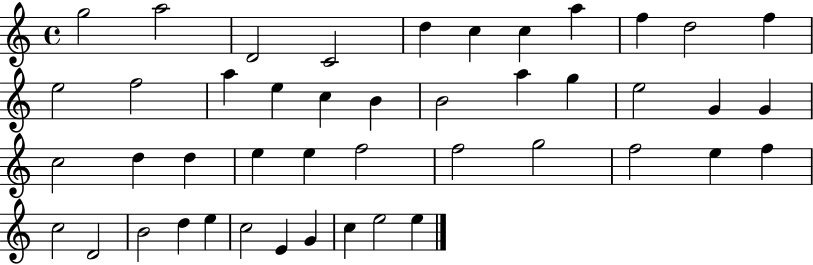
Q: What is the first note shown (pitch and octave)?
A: G5